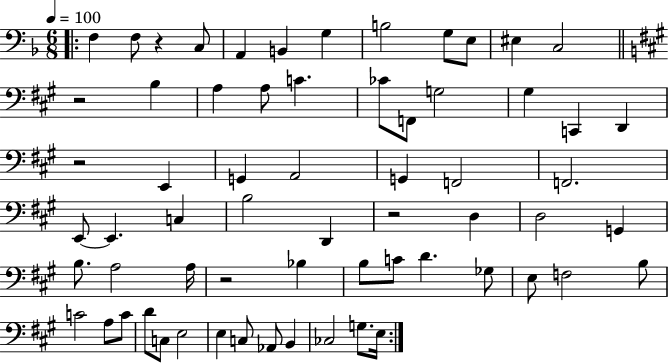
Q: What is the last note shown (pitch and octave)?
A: E3